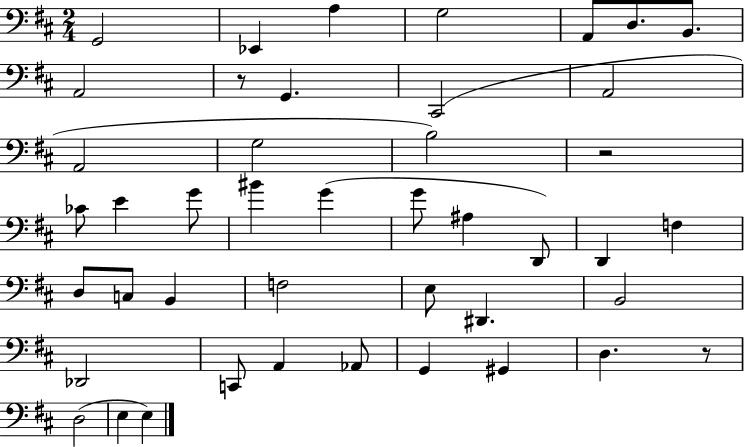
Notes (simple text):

G2/h Eb2/q A3/q G3/h A2/e D3/e. B2/e. A2/h R/e G2/q. C#2/h A2/h A2/h G3/h B3/h R/h Cb4/e E4/q G4/e B#4/q G4/q G4/e A#3/q D2/e D2/q F3/q D3/e C3/e B2/q F3/h E3/e D#2/q. B2/h Db2/h C2/e A2/q Ab2/e G2/q G#2/q D3/q. R/e D3/h E3/q E3/q